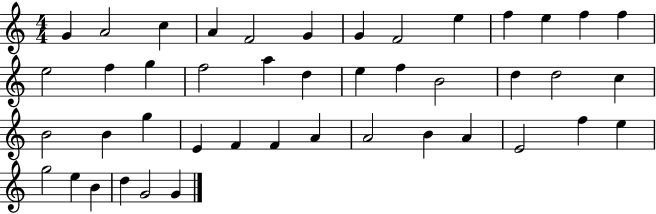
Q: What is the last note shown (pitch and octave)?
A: G4